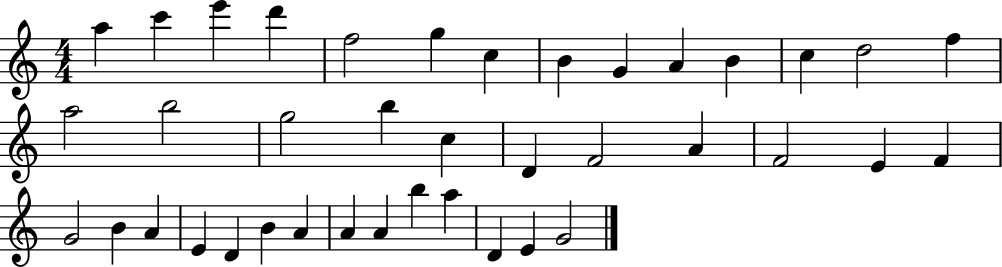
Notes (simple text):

A5/q C6/q E6/q D6/q F5/h G5/q C5/q B4/q G4/q A4/q B4/q C5/q D5/h F5/q A5/h B5/h G5/h B5/q C5/q D4/q F4/h A4/q F4/h E4/q F4/q G4/h B4/q A4/q E4/q D4/q B4/q A4/q A4/q A4/q B5/q A5/q D4/q E4/q G4/h